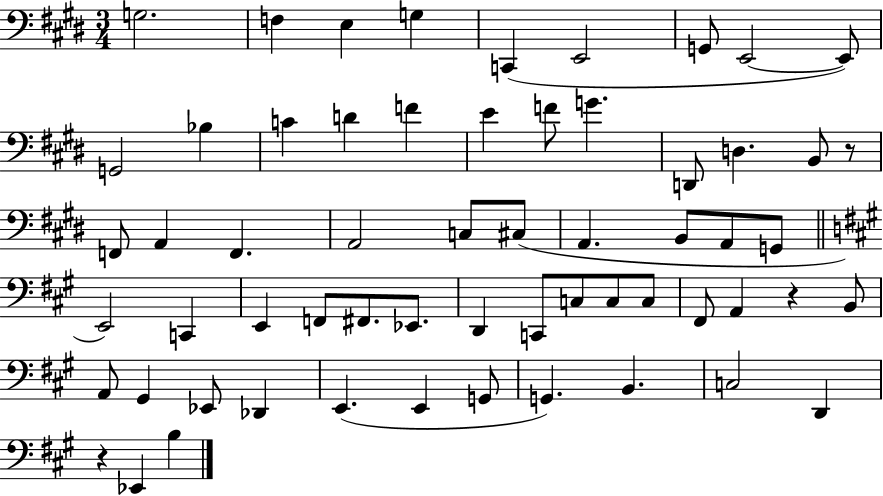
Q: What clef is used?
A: bass